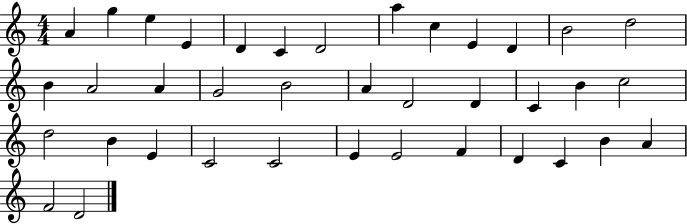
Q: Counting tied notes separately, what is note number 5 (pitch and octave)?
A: D4